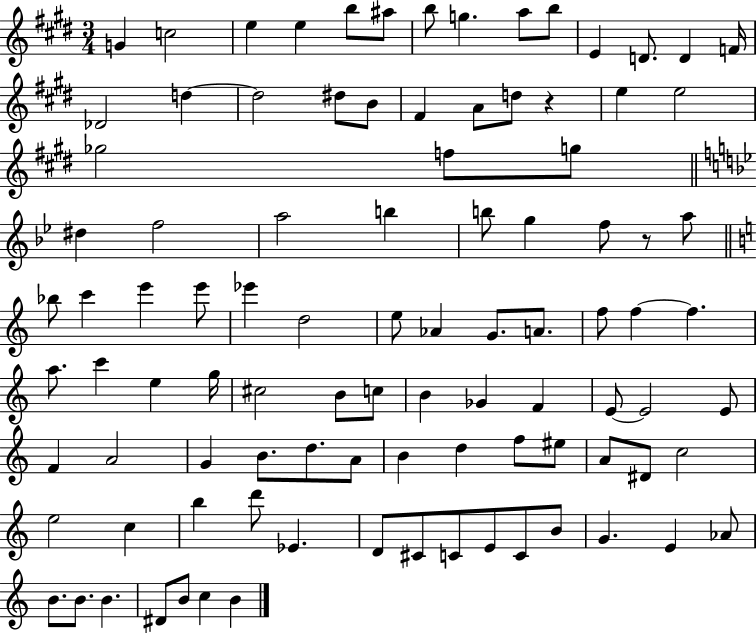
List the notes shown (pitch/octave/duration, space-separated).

G4/q C5/h E5/q E5/q B5/e A#5/e B5/e G5/q. A5/e B5/e E4/q D4/e. D4/q F4/s Db4/h D5/q D5/h D#5/e B4/e F#4/q A4/e D5/e R/q E5/q E5/h Gb5/h F5/e G5/e D#5/q F5/h A5/h B5/q B5/e G5/q F5/e R/e A5/e Bb5/e C6/q E6/q E6/e Eb6/q D5/h E5/e Ab4/q G4/e. A4/e. F5/e F5/q F5/q. A5/e. C6/q E5/q G5/s C#5/h B4/e C5/e B4/q Gb4/q F4/q E4/e E4/h E4/e F4/q A4/h G4/q B4/e. D5/e. A4/e B4/q D5/q F5/e E#5/e A4/e D#4/e C5/h E5/h C5/q B5/q D6/e Eb4/q. D4/e C#4/e C4/e E4/e C4/e B4/e G4/q. E4/q Ab4/e B4/e. B4/e. B4/q. D#4/e B4/e C5/q B4/q